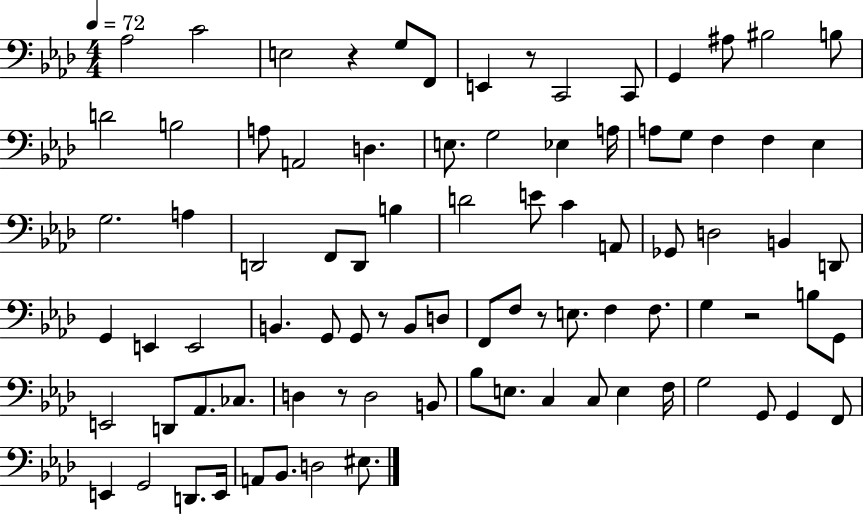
{
  \clef bass
  \numericTimeSignature
  \time 4/4
  \key aes \major
  \tempo 4 = 72
  aes2 c'2 | e2 r4 g8 f,8 | e,4 r8 c,2 c,8 | g,4 ais8 bis2 b8 | \break d'2 b2 | a8 a,2 d4. | e8. g2 ees4 a16 | a8 g8 f4 f4 ees4 | \break g2. a4 | d,2 f,8 d,8 b4 | d'2 e'8 c'4 a,8 | ges,8 d2 b,4 d,8 | \break g,4 e,4 e,2 | b,4. g,8 g,8 r8 b,8 d8 | f,8 f8 r8 e8. f4 f8. | g4 r2 b8 g,8 | \break e,2 d,8 aes,8. ces8. | d4 r8 d2 b,8 | bes8 e8. c4 c8 e4 f16 | g2 g,8 g,4 f,8 | \break e,4 g,2 d,8. e,16 | a,8 bes,8. d2 eis8. | \bar "|."
}